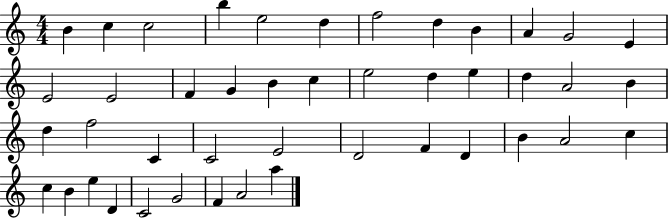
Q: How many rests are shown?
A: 0